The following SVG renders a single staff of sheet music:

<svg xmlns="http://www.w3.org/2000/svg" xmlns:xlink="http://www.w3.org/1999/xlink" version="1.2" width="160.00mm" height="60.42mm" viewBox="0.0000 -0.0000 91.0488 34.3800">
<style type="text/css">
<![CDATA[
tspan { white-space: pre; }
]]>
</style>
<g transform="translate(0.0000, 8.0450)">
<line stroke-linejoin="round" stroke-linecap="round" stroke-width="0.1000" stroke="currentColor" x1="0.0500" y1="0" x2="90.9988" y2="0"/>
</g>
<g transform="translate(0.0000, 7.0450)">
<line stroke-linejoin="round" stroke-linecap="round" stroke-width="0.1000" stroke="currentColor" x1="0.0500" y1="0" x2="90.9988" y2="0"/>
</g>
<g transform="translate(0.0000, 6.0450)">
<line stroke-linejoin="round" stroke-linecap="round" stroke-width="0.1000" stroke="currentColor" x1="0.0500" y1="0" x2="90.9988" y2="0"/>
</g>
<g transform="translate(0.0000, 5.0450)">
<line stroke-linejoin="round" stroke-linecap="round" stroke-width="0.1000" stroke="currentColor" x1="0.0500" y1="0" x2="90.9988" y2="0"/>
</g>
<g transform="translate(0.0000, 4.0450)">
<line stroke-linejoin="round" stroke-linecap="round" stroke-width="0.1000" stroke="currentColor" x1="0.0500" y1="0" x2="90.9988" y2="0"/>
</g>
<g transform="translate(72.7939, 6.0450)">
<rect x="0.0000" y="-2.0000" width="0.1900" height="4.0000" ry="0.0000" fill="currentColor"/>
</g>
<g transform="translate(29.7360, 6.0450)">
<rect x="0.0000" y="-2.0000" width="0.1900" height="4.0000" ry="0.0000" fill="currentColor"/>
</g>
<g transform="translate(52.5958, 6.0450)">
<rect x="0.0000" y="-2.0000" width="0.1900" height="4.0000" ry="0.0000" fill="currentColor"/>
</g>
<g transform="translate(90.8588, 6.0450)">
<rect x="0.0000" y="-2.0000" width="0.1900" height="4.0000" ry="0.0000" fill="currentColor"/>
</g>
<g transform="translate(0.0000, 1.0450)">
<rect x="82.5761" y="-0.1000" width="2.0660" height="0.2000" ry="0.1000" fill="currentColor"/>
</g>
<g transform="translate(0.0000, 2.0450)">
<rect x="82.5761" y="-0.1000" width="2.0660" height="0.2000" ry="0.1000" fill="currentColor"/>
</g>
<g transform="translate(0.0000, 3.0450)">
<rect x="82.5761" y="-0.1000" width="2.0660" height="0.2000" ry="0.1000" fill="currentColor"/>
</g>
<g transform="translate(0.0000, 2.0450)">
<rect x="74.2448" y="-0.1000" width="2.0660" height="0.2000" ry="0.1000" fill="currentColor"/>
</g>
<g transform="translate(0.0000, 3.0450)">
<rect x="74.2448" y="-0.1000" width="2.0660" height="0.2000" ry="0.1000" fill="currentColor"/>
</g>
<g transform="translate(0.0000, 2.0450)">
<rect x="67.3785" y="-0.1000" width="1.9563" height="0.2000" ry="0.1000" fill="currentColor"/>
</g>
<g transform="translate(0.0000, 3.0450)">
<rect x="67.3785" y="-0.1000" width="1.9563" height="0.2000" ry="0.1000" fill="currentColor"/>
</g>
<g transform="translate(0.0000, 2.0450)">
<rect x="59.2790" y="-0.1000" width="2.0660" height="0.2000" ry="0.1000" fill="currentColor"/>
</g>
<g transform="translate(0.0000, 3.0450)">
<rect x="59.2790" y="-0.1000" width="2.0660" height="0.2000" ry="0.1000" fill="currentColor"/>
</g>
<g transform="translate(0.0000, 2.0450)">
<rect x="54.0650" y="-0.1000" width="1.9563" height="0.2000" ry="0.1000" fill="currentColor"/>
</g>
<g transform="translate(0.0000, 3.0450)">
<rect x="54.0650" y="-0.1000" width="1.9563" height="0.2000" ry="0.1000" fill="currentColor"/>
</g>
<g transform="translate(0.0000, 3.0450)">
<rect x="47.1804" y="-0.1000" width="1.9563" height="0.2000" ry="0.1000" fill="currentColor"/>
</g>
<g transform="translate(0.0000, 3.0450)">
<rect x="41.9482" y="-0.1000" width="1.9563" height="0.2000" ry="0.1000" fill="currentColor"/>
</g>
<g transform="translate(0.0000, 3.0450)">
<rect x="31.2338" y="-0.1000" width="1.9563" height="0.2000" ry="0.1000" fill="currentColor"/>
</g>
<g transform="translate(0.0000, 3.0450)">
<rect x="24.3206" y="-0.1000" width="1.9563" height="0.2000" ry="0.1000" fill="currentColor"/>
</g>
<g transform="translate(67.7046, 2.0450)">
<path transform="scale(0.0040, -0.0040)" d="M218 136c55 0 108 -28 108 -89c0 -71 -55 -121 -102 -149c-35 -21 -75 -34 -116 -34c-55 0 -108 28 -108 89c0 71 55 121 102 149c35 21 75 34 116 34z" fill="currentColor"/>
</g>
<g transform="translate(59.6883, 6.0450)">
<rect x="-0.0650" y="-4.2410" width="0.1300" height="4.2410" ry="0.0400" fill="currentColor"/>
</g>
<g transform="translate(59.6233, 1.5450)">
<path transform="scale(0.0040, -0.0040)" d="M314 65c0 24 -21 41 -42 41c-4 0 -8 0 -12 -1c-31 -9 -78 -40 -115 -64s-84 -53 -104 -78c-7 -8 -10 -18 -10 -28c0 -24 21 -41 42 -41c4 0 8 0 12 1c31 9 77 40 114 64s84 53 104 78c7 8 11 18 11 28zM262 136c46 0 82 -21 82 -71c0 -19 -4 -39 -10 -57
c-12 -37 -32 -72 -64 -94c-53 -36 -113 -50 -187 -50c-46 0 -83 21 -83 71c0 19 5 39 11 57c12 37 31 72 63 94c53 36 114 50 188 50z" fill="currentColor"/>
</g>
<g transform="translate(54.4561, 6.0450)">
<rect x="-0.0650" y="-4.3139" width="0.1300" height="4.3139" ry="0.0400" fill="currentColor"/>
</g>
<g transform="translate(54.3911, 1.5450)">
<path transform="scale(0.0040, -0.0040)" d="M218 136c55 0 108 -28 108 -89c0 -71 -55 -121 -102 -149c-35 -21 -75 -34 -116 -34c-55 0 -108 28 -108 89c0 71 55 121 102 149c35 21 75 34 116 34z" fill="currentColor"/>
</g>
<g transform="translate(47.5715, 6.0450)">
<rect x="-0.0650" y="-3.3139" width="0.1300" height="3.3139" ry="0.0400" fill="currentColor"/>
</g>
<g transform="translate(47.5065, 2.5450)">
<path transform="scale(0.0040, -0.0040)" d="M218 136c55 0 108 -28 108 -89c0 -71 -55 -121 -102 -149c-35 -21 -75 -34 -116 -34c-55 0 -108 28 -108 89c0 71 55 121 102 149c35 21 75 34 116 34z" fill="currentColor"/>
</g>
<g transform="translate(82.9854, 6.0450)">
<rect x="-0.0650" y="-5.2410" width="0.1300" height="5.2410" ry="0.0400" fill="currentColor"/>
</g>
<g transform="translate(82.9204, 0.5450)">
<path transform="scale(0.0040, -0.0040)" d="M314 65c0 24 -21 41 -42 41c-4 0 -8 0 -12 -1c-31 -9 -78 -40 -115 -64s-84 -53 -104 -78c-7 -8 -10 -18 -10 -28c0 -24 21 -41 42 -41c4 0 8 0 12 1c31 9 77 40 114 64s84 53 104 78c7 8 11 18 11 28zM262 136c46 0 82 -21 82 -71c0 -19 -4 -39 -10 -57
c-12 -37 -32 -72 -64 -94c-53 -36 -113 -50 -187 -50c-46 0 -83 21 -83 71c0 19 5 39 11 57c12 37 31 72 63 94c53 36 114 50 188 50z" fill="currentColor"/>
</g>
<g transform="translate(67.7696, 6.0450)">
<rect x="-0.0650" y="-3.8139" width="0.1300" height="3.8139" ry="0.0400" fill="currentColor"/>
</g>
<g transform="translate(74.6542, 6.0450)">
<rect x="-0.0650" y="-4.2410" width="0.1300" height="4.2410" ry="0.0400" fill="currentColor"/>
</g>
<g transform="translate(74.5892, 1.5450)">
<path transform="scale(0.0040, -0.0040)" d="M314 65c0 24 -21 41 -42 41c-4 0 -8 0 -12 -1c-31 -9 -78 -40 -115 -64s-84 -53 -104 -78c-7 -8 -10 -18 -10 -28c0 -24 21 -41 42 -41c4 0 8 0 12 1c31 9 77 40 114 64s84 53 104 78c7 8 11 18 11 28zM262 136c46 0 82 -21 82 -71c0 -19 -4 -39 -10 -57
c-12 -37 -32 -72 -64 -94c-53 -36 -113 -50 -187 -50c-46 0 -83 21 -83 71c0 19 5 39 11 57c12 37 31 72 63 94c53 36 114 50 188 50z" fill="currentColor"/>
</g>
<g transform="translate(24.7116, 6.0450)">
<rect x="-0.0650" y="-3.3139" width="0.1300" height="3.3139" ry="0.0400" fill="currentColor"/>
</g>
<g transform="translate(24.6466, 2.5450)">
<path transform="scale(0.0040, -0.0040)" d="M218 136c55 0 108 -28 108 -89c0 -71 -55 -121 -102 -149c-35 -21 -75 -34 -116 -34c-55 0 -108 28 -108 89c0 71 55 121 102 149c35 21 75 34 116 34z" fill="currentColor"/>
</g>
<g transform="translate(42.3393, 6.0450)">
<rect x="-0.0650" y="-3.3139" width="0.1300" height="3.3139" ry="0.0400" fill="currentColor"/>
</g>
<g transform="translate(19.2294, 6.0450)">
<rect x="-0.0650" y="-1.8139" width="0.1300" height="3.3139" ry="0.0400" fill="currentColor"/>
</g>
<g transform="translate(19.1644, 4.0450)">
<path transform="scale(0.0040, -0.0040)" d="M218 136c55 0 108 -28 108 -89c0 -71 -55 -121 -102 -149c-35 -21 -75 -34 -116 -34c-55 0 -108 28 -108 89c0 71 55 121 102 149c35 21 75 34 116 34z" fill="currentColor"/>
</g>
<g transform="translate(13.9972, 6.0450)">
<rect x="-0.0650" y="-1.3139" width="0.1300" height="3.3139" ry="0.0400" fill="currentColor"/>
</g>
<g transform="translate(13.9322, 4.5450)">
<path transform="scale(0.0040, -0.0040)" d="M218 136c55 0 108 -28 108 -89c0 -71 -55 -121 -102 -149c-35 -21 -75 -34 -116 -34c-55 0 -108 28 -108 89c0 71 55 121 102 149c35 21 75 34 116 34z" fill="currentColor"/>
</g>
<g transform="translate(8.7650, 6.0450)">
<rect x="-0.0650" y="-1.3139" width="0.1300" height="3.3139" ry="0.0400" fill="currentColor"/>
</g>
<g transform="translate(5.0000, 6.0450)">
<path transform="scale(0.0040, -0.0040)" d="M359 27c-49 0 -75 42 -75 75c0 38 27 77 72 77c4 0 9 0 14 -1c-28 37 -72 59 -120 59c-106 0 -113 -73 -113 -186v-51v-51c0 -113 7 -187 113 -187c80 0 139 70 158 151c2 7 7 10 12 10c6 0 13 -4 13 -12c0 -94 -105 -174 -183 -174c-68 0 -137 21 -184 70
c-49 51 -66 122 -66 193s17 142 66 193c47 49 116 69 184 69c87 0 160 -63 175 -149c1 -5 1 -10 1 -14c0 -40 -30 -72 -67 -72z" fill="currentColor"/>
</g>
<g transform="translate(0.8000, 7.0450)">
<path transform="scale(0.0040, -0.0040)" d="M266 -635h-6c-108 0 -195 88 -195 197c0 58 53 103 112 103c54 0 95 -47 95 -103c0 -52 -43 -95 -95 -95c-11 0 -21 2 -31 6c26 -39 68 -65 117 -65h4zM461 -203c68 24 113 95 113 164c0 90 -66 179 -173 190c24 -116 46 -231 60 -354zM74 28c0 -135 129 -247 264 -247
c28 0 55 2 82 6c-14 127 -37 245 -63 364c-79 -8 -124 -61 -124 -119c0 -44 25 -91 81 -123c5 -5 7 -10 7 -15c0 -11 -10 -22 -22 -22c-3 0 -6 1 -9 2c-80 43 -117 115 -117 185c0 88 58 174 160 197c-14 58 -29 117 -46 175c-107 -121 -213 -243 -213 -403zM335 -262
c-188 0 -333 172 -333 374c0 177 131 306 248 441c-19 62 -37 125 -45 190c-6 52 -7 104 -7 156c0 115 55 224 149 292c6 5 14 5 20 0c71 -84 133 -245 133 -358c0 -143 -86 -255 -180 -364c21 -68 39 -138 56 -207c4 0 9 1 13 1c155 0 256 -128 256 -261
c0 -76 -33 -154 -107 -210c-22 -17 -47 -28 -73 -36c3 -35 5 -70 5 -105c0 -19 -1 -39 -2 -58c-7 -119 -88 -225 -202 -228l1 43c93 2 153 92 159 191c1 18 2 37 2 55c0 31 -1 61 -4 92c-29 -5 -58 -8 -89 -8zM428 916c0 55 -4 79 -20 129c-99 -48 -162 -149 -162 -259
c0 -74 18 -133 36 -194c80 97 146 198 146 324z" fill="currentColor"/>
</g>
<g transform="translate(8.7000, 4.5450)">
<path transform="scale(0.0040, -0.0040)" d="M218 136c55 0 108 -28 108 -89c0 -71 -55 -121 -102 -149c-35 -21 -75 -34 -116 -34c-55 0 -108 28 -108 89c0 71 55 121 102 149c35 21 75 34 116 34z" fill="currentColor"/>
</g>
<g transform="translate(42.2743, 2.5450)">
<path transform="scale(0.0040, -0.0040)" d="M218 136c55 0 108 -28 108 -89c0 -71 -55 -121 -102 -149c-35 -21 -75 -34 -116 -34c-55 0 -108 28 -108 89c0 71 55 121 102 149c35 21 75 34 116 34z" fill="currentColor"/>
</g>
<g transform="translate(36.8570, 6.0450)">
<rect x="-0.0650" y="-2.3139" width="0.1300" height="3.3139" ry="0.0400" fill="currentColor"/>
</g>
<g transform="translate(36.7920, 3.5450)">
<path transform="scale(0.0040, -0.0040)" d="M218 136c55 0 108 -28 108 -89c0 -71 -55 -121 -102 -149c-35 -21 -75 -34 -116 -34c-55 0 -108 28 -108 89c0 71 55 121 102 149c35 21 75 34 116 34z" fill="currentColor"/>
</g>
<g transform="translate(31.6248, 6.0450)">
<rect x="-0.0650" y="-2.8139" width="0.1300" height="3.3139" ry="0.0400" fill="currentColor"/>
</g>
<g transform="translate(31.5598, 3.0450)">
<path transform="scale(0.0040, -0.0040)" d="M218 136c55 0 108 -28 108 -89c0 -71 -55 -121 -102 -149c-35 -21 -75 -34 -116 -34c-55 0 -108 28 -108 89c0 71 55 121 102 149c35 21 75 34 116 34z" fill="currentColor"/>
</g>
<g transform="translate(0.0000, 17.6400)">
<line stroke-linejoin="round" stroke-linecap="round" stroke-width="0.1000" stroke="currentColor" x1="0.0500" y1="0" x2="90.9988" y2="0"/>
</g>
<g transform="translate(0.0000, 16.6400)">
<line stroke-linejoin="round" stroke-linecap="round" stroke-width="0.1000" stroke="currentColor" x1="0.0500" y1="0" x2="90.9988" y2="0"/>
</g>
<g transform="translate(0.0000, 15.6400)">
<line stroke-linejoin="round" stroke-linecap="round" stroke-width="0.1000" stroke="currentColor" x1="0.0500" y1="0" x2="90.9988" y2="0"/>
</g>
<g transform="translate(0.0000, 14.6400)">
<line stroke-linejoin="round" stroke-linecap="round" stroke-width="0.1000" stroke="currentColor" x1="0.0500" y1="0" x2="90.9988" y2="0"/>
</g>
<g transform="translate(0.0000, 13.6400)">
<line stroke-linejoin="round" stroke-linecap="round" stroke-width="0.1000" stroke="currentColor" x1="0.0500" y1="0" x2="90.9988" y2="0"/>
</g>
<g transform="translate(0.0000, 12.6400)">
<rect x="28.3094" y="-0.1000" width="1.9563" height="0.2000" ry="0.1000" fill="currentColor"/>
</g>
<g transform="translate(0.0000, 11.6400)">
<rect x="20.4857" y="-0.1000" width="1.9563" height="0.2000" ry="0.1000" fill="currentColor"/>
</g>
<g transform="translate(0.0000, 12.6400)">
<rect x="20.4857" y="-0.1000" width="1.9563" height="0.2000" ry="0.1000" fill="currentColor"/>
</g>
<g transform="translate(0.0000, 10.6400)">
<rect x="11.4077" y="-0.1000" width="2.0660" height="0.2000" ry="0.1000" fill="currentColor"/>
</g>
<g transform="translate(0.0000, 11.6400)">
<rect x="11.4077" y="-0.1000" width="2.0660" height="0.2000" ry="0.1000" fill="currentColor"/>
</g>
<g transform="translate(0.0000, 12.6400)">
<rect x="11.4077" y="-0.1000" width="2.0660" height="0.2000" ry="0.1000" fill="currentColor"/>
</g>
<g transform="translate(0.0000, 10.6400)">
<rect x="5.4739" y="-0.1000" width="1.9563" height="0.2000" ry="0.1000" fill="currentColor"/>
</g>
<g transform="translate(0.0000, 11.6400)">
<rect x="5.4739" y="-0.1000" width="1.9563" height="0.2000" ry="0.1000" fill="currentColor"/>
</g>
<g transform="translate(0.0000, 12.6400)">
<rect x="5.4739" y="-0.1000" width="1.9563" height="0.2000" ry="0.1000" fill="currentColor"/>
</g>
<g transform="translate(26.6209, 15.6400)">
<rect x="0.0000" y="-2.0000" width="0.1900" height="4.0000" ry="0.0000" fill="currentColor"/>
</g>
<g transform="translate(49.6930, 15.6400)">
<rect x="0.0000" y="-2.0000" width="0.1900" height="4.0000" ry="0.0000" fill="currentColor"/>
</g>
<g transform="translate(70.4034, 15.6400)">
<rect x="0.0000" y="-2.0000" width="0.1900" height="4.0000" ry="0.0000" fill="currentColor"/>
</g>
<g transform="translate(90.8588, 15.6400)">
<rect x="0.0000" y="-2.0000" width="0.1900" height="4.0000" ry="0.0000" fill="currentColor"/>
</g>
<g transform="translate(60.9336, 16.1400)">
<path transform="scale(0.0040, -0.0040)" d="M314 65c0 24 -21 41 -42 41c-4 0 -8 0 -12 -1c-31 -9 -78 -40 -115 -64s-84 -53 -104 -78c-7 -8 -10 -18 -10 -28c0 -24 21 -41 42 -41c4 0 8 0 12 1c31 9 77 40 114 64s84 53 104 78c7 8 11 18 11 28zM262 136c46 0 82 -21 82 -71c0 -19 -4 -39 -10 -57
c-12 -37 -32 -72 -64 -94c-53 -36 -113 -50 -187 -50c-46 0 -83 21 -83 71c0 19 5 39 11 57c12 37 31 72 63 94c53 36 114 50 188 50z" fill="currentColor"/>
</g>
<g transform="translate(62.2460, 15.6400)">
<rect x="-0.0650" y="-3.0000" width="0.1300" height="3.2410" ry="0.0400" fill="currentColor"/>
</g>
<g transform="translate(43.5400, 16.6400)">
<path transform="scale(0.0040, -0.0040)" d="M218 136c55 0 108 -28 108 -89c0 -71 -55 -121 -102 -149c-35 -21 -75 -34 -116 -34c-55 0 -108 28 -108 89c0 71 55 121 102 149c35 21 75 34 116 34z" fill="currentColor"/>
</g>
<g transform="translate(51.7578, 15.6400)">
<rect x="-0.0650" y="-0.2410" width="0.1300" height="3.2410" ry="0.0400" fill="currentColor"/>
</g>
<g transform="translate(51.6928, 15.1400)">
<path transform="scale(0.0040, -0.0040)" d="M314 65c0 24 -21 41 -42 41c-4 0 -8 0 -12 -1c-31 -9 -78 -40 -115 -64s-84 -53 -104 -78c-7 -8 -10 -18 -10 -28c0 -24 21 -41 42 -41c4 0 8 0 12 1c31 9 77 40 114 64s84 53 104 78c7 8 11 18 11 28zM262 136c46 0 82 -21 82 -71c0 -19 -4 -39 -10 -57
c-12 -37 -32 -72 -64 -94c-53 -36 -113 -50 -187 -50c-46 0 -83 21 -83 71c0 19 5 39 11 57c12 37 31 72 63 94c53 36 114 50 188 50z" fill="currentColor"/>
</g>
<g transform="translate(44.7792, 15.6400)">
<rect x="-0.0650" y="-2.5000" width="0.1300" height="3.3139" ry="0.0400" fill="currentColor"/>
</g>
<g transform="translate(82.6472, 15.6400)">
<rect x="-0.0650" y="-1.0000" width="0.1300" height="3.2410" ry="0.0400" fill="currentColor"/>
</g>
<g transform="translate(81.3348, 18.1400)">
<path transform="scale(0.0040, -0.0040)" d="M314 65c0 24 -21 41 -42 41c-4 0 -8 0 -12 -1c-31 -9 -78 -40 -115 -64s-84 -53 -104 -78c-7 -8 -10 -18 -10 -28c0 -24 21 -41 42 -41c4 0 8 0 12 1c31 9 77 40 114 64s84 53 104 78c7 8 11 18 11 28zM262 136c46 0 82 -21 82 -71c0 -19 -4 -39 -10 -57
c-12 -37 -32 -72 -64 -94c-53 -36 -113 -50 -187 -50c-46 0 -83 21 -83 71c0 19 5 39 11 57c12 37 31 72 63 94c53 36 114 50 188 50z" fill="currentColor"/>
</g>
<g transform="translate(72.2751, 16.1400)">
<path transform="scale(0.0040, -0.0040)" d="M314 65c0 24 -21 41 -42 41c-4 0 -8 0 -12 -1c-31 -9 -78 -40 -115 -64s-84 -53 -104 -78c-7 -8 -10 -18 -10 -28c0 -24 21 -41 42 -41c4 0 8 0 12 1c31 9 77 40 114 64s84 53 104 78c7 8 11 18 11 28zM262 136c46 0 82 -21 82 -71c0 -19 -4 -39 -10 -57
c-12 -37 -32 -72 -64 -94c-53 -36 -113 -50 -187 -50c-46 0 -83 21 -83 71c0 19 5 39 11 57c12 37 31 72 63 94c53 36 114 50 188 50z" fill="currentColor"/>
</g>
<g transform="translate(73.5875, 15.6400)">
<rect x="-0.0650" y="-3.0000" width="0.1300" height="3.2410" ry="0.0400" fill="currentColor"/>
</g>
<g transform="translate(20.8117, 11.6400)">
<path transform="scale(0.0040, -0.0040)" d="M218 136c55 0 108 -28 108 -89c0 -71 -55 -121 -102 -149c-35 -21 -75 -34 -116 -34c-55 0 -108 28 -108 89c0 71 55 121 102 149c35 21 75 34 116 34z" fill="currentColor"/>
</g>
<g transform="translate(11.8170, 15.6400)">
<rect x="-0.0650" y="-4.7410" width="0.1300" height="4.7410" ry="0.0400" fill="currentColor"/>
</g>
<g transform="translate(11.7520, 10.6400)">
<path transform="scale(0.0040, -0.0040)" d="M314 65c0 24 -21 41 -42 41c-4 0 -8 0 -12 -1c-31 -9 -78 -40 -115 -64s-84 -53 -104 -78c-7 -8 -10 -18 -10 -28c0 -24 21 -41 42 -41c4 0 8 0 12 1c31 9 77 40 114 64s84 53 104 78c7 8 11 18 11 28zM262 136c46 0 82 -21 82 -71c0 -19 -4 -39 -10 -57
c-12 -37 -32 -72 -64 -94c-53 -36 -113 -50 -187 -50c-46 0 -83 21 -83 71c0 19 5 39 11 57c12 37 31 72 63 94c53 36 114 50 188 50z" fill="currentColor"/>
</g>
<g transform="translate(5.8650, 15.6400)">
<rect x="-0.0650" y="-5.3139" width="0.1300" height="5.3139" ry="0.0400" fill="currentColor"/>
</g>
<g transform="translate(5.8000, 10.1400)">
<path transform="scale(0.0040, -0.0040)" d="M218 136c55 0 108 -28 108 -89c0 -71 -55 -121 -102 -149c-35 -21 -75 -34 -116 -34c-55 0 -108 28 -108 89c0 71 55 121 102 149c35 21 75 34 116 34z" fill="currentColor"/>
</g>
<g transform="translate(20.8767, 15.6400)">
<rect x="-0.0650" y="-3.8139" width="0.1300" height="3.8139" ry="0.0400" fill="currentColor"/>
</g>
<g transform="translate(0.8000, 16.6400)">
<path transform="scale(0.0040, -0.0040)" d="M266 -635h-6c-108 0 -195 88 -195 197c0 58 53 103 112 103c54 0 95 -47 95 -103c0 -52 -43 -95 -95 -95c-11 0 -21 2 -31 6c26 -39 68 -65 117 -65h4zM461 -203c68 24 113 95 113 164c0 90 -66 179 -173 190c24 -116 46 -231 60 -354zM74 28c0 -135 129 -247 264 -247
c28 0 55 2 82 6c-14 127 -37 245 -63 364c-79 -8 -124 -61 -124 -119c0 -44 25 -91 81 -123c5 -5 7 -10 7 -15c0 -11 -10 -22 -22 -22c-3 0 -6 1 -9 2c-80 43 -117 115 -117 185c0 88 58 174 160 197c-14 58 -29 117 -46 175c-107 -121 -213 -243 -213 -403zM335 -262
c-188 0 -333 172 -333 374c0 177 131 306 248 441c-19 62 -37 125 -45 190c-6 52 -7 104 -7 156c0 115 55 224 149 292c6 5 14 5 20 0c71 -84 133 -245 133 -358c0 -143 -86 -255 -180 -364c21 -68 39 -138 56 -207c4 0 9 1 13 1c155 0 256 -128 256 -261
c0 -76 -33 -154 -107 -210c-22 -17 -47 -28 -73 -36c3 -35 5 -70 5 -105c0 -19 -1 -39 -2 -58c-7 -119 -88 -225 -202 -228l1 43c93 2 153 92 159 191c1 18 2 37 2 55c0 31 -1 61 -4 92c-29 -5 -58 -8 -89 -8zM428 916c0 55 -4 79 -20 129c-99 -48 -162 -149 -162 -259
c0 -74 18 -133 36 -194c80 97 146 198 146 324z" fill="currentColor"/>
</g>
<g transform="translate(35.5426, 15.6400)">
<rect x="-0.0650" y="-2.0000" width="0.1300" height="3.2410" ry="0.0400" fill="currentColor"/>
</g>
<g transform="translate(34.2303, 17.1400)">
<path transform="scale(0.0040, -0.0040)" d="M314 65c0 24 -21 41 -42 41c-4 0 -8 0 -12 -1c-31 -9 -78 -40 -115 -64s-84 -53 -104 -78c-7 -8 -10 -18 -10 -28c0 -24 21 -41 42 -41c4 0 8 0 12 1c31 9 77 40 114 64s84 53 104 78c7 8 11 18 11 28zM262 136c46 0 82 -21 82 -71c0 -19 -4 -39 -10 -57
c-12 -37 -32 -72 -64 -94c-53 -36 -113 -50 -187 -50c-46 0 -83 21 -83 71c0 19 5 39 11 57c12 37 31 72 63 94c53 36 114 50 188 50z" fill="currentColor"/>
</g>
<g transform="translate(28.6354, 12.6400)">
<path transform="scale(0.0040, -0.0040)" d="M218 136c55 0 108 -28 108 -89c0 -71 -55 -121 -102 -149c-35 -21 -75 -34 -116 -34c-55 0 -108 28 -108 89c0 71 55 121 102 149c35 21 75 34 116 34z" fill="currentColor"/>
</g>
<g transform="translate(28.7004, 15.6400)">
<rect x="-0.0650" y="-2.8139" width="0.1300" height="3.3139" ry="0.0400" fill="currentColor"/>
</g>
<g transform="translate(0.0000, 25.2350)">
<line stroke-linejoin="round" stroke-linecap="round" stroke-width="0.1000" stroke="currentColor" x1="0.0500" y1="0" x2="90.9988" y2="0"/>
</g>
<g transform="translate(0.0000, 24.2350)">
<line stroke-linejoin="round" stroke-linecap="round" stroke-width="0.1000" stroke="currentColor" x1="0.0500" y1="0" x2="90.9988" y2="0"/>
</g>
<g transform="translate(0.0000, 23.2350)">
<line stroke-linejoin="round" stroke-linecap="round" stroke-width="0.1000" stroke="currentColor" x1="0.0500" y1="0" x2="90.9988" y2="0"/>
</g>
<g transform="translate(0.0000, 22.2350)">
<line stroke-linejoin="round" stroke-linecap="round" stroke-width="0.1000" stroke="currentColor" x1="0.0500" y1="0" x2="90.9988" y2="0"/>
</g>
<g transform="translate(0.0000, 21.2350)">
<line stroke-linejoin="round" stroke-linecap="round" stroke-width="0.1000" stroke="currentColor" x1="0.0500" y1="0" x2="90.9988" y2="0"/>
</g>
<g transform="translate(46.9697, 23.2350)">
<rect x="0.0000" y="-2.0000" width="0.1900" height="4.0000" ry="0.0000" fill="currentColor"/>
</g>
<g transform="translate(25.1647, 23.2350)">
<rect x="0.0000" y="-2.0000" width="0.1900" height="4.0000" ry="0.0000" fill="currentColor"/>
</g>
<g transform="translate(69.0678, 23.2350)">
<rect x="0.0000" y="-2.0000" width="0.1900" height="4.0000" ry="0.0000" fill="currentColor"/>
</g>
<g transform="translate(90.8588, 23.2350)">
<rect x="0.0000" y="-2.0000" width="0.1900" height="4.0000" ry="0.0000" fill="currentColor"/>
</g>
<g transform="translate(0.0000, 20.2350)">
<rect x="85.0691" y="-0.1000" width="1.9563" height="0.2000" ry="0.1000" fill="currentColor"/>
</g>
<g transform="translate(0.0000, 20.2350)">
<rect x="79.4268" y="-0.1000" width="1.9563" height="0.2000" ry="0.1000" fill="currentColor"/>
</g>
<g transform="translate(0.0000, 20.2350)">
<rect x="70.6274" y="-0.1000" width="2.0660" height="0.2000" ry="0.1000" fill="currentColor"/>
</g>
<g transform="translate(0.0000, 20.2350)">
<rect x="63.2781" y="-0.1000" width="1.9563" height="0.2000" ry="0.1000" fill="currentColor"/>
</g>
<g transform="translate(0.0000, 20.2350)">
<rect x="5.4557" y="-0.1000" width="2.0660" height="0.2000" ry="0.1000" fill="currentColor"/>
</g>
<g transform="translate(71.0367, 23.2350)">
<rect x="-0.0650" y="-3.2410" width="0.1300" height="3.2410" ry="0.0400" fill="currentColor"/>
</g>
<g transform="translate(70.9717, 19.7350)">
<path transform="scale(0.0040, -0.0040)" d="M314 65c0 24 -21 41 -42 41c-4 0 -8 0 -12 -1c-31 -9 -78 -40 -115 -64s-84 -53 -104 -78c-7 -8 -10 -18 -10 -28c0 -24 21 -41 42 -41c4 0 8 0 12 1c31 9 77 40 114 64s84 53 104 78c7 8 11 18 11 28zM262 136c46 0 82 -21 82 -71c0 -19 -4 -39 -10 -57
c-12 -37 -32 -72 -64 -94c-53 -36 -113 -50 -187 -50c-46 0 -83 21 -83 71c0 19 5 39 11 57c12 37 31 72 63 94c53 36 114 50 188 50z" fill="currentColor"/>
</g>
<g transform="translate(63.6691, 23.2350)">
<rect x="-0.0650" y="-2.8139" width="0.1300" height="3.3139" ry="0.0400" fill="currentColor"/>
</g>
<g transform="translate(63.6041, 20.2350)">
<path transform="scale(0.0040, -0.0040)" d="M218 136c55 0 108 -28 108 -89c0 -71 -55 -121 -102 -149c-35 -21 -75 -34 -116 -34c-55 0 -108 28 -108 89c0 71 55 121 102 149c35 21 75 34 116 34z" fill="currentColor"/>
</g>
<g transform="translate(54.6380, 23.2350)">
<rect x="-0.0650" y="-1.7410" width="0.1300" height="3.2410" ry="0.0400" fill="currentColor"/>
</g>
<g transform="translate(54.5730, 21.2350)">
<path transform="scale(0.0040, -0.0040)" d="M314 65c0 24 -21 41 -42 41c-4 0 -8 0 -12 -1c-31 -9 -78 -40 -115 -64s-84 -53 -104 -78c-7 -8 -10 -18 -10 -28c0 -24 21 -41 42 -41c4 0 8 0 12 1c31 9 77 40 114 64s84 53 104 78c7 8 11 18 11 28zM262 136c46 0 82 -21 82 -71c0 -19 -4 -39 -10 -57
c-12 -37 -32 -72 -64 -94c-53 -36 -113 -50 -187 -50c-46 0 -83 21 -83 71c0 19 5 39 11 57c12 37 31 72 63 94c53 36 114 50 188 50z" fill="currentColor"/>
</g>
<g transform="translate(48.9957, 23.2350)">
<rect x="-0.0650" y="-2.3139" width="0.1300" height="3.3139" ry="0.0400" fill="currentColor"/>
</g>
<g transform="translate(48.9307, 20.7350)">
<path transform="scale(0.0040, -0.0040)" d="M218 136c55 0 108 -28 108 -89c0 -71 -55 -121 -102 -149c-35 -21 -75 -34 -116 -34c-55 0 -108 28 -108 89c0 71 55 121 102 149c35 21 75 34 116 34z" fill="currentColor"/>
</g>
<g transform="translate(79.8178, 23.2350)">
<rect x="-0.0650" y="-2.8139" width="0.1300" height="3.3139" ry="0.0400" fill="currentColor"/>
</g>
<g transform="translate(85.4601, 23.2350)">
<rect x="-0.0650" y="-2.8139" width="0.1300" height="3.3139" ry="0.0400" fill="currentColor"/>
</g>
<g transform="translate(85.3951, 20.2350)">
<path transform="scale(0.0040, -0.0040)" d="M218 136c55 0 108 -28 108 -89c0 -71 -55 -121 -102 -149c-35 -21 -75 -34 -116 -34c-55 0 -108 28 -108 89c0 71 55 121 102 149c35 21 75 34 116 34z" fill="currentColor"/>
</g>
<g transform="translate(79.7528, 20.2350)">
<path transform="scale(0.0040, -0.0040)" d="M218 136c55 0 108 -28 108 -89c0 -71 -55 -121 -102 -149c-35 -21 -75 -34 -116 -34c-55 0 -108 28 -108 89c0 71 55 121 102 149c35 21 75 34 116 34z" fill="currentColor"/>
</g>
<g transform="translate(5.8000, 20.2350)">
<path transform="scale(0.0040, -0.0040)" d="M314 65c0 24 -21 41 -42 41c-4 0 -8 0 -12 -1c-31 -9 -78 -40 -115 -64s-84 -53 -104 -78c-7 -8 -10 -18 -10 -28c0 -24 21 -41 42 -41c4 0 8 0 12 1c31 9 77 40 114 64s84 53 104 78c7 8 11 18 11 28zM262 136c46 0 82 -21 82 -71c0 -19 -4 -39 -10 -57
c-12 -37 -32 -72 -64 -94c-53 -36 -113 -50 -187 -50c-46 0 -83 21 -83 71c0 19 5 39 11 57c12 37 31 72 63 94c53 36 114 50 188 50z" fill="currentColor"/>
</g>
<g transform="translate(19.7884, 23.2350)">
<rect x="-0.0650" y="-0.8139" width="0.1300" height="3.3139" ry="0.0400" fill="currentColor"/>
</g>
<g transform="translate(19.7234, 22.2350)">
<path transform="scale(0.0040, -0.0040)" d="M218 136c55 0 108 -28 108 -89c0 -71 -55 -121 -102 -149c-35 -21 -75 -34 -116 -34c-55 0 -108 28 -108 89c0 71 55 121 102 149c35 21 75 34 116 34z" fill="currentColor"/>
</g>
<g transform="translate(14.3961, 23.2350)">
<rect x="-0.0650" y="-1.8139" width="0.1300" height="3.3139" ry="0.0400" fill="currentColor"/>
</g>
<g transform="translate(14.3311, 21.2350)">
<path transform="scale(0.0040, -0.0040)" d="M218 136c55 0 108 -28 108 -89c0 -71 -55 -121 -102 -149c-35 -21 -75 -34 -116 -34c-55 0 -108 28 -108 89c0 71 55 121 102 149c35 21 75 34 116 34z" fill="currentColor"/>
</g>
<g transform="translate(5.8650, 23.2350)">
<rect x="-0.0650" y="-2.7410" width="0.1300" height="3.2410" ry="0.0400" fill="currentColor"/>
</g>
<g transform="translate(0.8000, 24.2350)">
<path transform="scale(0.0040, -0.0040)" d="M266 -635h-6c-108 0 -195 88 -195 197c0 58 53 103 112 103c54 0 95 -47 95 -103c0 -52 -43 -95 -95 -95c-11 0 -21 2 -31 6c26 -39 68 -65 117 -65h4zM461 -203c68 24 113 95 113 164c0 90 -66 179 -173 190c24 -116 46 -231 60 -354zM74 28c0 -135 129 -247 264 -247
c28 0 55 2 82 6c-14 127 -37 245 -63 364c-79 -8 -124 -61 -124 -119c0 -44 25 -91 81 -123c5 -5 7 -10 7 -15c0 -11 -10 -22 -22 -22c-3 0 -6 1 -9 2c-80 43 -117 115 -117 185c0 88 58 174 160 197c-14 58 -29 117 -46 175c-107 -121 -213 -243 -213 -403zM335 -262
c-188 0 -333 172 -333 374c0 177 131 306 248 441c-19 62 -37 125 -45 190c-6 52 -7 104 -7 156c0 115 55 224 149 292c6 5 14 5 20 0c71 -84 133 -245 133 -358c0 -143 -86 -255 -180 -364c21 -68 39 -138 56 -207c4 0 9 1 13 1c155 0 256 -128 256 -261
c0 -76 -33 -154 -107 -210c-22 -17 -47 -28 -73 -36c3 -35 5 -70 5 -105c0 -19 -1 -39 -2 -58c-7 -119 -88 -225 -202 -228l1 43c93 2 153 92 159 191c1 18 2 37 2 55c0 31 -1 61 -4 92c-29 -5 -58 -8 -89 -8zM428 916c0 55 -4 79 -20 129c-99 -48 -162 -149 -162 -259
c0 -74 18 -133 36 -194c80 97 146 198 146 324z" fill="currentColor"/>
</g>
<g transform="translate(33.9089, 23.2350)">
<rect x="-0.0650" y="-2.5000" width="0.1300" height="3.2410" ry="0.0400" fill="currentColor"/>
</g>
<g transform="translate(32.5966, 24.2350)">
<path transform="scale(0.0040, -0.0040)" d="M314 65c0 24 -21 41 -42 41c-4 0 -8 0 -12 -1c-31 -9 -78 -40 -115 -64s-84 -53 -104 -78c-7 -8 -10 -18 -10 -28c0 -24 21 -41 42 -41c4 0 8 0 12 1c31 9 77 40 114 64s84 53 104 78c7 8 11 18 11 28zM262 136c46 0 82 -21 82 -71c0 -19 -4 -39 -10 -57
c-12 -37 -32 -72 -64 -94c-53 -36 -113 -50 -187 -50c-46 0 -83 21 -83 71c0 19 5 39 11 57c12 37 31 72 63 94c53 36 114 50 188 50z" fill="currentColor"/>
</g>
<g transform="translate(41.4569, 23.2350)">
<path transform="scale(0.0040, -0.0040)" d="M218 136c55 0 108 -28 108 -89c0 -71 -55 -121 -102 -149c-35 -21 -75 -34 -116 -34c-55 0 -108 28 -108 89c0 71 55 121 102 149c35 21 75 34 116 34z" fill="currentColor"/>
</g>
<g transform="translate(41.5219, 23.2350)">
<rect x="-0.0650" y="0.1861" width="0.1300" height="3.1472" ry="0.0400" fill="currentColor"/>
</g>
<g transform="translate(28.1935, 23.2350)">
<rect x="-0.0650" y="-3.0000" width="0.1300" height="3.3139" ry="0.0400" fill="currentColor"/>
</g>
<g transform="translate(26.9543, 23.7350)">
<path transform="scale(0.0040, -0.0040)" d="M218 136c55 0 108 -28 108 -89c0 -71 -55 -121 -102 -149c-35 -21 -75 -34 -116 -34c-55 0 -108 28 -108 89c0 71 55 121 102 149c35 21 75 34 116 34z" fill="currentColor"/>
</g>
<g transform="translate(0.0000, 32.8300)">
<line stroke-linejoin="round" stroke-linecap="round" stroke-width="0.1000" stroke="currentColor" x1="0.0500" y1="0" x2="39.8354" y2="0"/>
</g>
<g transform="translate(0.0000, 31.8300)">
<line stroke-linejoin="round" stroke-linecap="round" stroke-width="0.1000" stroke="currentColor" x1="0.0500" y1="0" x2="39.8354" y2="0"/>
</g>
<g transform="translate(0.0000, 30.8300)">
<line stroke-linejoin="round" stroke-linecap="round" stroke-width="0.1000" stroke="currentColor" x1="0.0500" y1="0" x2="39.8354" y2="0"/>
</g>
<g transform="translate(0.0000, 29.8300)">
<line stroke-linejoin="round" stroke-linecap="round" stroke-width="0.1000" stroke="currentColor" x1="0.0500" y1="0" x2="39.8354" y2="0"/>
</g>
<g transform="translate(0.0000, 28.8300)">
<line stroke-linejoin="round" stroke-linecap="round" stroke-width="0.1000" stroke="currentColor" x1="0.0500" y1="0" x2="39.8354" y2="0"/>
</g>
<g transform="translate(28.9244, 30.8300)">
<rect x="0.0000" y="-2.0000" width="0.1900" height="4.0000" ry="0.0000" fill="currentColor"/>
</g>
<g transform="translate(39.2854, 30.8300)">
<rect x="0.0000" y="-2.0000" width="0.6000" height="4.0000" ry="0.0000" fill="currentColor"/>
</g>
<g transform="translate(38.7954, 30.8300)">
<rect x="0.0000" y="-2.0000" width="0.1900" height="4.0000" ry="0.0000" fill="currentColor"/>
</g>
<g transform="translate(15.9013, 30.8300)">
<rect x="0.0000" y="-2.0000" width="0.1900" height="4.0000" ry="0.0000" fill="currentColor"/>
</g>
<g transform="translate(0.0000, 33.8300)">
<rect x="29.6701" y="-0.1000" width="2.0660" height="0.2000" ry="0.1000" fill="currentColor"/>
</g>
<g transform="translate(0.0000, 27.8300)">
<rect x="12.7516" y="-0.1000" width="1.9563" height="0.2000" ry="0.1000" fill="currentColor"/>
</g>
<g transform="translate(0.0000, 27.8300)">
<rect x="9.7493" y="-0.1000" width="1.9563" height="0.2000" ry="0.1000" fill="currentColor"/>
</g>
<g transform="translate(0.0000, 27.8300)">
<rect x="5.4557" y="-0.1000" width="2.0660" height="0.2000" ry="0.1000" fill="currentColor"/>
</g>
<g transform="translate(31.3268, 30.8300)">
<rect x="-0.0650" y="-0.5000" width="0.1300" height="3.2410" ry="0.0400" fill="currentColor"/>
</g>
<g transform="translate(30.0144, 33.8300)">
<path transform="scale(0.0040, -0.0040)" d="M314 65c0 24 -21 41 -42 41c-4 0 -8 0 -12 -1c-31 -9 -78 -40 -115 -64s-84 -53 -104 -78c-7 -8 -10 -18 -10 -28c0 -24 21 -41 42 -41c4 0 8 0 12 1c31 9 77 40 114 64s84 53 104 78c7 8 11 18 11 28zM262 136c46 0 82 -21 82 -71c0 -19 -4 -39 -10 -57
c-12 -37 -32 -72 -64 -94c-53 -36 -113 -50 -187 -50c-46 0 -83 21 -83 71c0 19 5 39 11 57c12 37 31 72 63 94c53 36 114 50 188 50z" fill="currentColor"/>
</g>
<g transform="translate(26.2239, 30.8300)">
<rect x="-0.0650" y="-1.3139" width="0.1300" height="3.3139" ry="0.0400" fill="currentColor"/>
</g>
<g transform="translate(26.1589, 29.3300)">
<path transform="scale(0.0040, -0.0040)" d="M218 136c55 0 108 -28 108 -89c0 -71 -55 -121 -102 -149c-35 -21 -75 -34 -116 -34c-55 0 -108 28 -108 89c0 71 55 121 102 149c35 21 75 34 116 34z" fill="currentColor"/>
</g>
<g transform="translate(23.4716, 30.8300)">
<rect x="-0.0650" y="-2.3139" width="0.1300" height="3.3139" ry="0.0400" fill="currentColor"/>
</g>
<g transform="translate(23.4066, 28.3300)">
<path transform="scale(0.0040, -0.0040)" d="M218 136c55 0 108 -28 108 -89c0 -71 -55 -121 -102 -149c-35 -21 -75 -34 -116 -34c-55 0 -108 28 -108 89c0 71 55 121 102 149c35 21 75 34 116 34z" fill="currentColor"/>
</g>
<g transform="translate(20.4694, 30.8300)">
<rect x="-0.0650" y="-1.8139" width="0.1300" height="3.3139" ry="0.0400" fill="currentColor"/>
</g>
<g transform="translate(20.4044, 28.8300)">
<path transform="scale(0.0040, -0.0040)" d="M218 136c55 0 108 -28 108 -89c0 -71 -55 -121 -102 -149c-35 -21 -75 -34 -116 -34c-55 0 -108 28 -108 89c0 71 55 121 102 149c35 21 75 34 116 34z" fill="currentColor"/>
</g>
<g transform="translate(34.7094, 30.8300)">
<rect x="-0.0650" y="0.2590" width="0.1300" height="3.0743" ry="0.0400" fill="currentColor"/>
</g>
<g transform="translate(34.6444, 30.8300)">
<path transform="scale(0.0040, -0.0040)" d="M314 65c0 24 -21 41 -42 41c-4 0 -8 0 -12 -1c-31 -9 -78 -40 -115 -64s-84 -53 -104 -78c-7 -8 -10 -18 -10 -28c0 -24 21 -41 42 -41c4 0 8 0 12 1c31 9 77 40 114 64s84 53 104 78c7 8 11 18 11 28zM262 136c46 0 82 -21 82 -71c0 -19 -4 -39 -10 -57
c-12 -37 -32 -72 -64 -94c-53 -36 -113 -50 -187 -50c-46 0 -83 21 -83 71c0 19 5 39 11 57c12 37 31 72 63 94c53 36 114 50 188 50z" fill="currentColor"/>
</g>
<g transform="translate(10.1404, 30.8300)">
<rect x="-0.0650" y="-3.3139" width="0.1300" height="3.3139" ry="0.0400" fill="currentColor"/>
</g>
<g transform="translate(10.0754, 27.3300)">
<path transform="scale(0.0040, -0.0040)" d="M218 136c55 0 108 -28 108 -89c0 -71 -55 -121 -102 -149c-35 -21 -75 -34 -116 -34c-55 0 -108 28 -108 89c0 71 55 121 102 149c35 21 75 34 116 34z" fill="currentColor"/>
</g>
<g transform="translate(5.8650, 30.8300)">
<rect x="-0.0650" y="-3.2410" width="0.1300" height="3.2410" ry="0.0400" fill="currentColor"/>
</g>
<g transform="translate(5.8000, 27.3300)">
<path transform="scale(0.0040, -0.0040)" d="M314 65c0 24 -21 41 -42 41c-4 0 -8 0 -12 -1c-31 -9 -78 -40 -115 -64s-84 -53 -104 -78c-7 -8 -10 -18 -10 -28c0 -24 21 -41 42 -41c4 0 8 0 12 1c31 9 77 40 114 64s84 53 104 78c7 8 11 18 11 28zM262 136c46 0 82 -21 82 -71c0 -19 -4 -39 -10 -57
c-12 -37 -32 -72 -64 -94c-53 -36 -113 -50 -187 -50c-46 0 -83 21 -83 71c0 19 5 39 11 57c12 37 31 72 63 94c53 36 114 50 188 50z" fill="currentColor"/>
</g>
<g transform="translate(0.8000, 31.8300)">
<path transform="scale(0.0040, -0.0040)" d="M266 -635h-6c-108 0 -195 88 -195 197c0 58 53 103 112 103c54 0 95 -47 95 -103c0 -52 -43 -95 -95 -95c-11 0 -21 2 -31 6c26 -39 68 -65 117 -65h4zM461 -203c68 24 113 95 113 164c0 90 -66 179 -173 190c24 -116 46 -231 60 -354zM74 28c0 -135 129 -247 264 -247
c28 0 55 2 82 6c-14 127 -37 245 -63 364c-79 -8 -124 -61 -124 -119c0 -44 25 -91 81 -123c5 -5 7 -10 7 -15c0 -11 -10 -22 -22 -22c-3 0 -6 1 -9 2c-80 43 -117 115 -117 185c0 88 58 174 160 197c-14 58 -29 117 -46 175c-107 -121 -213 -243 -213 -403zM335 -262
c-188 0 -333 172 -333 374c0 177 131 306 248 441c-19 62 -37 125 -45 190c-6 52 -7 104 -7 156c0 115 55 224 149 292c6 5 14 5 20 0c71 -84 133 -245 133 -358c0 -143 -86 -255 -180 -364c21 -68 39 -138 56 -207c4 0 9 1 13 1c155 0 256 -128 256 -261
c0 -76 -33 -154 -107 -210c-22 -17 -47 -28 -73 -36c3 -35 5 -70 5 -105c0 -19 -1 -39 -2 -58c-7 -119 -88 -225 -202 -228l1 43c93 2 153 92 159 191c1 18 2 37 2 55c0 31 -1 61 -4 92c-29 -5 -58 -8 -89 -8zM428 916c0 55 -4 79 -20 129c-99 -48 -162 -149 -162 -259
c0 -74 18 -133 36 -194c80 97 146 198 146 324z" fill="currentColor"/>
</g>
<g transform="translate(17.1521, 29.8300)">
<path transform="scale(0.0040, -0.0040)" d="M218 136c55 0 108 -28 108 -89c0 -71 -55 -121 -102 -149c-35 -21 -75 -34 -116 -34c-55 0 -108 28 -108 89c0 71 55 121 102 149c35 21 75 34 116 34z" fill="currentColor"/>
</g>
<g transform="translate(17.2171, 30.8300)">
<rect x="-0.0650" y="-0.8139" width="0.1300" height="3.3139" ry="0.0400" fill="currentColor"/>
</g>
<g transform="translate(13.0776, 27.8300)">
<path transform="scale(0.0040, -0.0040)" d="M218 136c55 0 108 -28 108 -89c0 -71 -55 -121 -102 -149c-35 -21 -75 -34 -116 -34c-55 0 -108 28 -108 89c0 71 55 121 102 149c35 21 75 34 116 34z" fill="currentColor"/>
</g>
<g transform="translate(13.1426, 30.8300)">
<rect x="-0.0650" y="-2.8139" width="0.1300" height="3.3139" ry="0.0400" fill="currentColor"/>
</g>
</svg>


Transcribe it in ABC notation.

X:1
T:
M:C
L:1/8
K:C
e2 e2 f2 b2 | a2 g2 b2 b2 | d'2 d'4 c'2 | d'4 f'4 |
f'2 e'4 c'2 | a2 F4 G2 | c4 A4 | A4 D4 |
a4 f2 d2 | A2 G4 B2 | g2 f4 a2 | b4 a2 a2 |
b4 b2 a2 | d2 f2 g2 e2 | C4 B4 |]